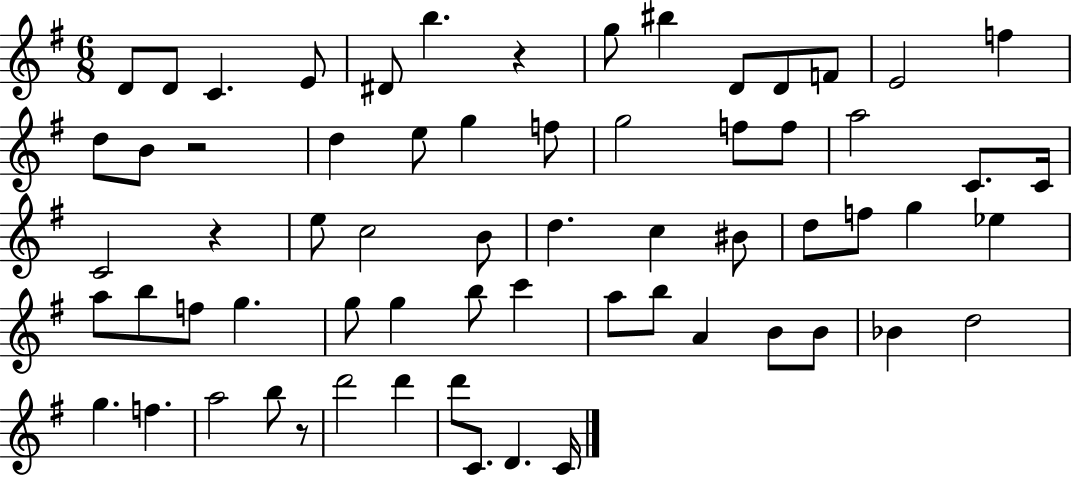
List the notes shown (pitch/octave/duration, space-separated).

D4/e D4/e C4/q. E4/e D#4/e B5/q. R/q G5/e B#5/q D4/e D4/e F4/e E4/h F5/q D5/e B4/e R/h D5/q E5/e G5/q F5/e G5/h F5/e F5/e A5/h C4/e. C4/s C4/h R/q E5/e C5/h B4/e D5/q. C5/q B#4/e D5/e F5/e G5/q Eb5/q A5/e B5/e F5/e G5/q. G5/e G5/q B5/e C6/q A5/e B5/e A4/q B4/e B4/e Bb4/q D5/h G5/q. F5/q. A5/h B5/e R/e D6/h D6/q D6/e C4/e. D4/q. C4/s